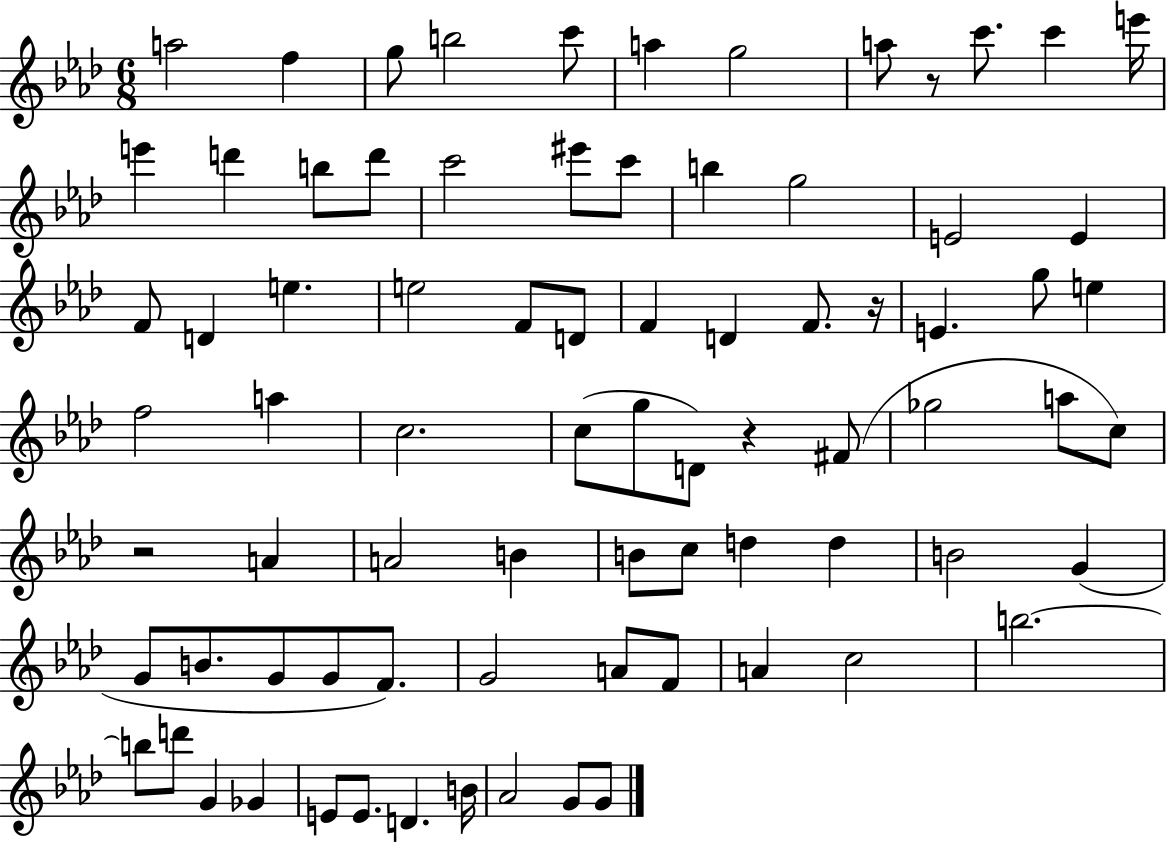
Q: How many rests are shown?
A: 4